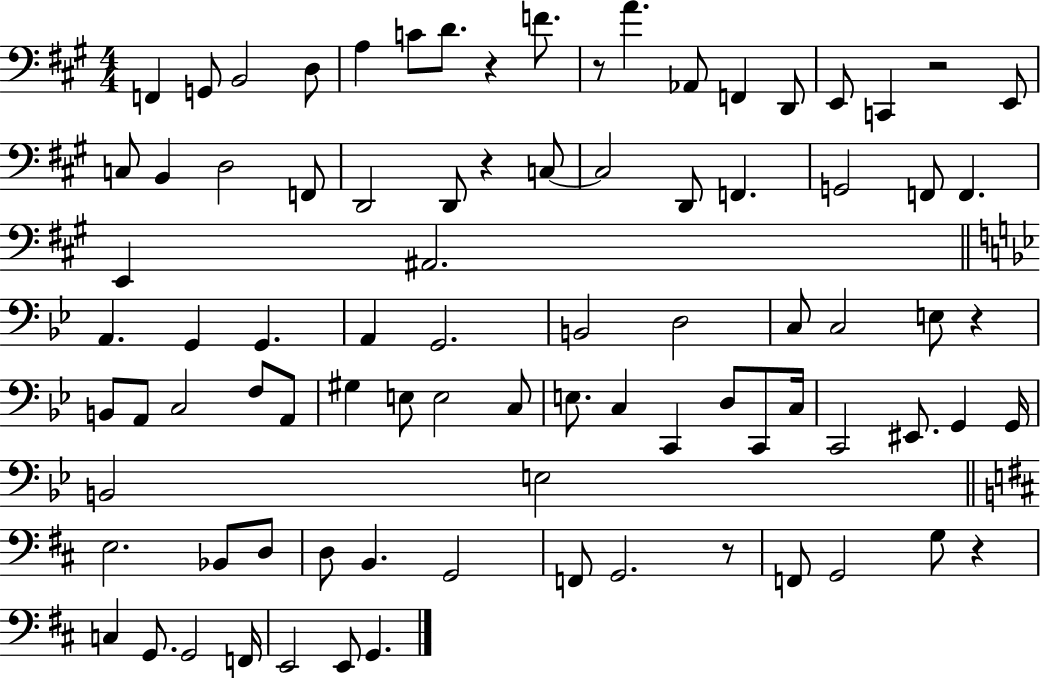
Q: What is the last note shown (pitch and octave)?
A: G2